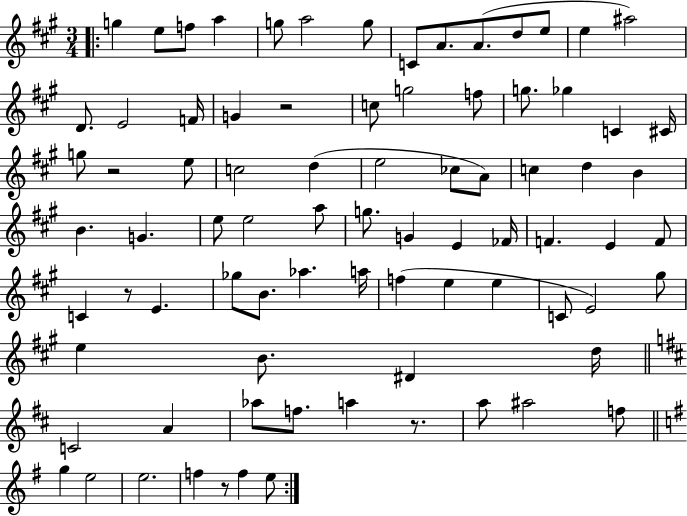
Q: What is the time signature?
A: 3/4